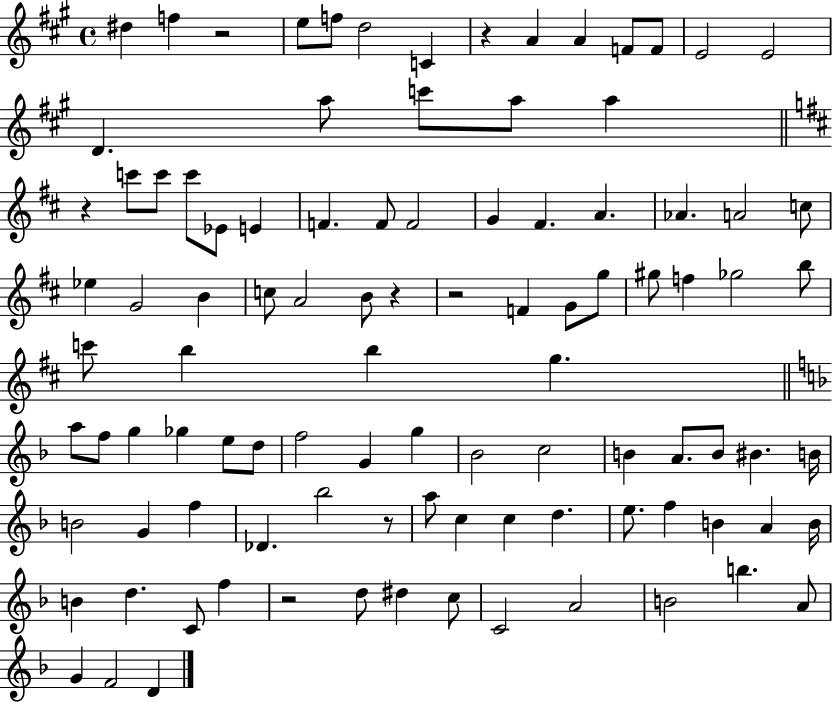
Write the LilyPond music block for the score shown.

{
  \clef treble
  \time 4/4
  \defaultTimeSignature
  \key a \major
  dis''4 f''4 r2 | e''8 f''8 d''2 c'4 | r4 a'4 a'4 f'8 f'8 | e'2 e'2 | \break d'4. a''8 c'''8 a''8 a''4 | \bar "||" \break \key d \major r4 c'''8 c'''8 c'''8 ees'8 e'4 | f'4. f'8 f'2 | g'4 fis'4. a'4. | aes'4. a'2 c''8 | \break ees''4 g'2 b'4 | c''8 a'2 b'8 r4 | r2 f'4 g'8 g''8 | gis''8 f''4 ges''2 b''8 | \break c'''8 b''4 b''4 g''4. | \bar "||" \break \key f \major a''8 f''8 g''4 ges''4 e''8 d''8 | f''2 g'4 g''4 | bes'2 c''2 | b'4 a'8. b'8 bis'4. b'16 | \break b'2 g'4 f''4 | des'4. bes''2 r8 | a''8 c''4 c''4 d''4. | e''8. f''4 b'4 a'4 b'16 | \break b'4 d''4. c'8 f''4 | r2 d''8 dis''4 c''8 | c'2 a'2 | b'2 b''4. a'8 | \break g'4 f'2 d'4 | \bar "|."
}